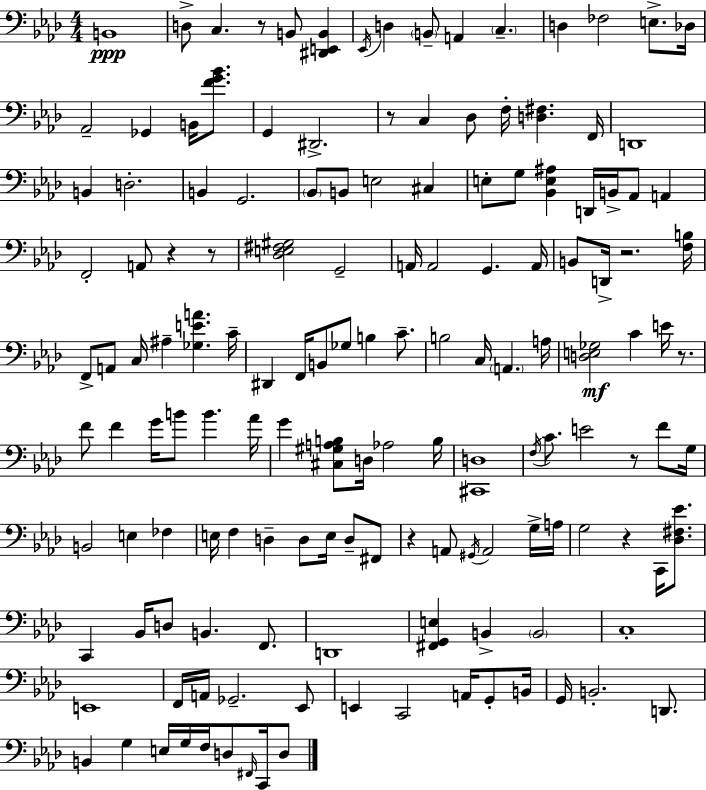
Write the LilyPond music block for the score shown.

{
  \clef bass
  \numericTimeSignature
  \time 4/4
  \key aes \major
  b,1\ppp | d8-> c4. r8 b,8 <dis, e, b,>4 | \acciaccatura { ees,16 } d4 \parenthesize b,8-- a,4 \parenthesize c4.-- | d4 fes2 e8.-> des16 | \break aes,2-- ges,4 b,16 <f' g' bes'>8. | g,4 dis,2.-> | r8 c4 des8 f16-. <d fis>4. f,16 | d,1 | \break b,4 d2.-. | b,4 g,2. | \parenthesize bes,8 b,8 e2 cis4 | e8-. g8 <bes, e ais>4 d,16 b,16-> aes,8 a,4 | \break f,2-. a,8 r4 r8 | <des e fis gis>2 g,2-- | a,16 a,2 g,4. a,16 | b,8 d,16-> r2. <f b>16 | \break f,8-> a,8 c16 ais4-- <ges e' a'>4. c'16-- | dis,4 f,16 b,8 ges8 b4 c'8.-- | b2 c16 \parenthesize a,4. a16 | <d e ges>2\mf c'4 e'16 r8. | \break f'8 f'4 g'16 b'8 b'4. aes'16 | g'4 <cis gis a b>8 d16 aes2 b16 | <cis, d>1 | \acciaccatura { f16 } c'8. e'2 r8 f'8 g16 | \break b,2 e4 fes4 | e16 f4 d4-- d8 e16 d8-- fis,8 | r4 a,8 \acciaccatura { gis,16 } a,2 g16-> a16 | g2 r4 c,16 <des fis ees'>8. | \break c,4 bes,16 d8 b,4. f,8. | d,1 | <fis, g, e>4 b,4-> \parenthesize b,2 | c1-. | \break e,1 | f,16 a,16 ges,2.-- ees,8 | e,4 c,2 a,16 g,8-. b,16 | g,16 b,2.-. d,8. | \break b,4 g4 e16 g16 f16 d8 \grace { fis,16 } c,16 d8 | \bar "|."
}